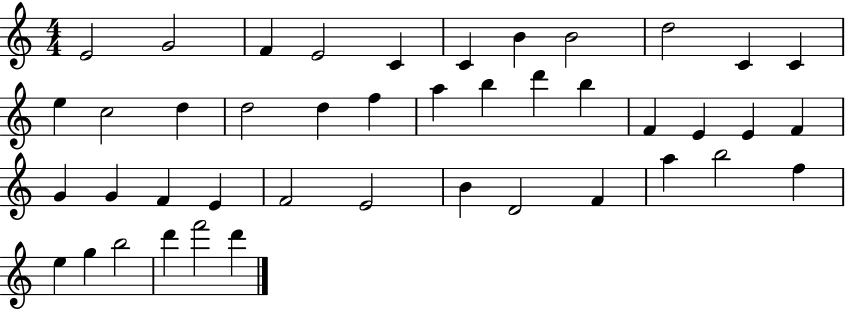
E4/h G4/h F4/q E4/h C4/q C4/q B4/q B4/h D5/h C4/q C4/q E5/q C5/h D5/q D5/h D5/q F5/q A5/q B5/q D6/q B5/q F4/q E4/q E4/q F4/q G4/q G4/q F4/q E4/q F4/h E4/h B4/q D4/h F4/q A5/q B5/h F5/q E5/q G5/q B5/h D6/q F6/h D6/q